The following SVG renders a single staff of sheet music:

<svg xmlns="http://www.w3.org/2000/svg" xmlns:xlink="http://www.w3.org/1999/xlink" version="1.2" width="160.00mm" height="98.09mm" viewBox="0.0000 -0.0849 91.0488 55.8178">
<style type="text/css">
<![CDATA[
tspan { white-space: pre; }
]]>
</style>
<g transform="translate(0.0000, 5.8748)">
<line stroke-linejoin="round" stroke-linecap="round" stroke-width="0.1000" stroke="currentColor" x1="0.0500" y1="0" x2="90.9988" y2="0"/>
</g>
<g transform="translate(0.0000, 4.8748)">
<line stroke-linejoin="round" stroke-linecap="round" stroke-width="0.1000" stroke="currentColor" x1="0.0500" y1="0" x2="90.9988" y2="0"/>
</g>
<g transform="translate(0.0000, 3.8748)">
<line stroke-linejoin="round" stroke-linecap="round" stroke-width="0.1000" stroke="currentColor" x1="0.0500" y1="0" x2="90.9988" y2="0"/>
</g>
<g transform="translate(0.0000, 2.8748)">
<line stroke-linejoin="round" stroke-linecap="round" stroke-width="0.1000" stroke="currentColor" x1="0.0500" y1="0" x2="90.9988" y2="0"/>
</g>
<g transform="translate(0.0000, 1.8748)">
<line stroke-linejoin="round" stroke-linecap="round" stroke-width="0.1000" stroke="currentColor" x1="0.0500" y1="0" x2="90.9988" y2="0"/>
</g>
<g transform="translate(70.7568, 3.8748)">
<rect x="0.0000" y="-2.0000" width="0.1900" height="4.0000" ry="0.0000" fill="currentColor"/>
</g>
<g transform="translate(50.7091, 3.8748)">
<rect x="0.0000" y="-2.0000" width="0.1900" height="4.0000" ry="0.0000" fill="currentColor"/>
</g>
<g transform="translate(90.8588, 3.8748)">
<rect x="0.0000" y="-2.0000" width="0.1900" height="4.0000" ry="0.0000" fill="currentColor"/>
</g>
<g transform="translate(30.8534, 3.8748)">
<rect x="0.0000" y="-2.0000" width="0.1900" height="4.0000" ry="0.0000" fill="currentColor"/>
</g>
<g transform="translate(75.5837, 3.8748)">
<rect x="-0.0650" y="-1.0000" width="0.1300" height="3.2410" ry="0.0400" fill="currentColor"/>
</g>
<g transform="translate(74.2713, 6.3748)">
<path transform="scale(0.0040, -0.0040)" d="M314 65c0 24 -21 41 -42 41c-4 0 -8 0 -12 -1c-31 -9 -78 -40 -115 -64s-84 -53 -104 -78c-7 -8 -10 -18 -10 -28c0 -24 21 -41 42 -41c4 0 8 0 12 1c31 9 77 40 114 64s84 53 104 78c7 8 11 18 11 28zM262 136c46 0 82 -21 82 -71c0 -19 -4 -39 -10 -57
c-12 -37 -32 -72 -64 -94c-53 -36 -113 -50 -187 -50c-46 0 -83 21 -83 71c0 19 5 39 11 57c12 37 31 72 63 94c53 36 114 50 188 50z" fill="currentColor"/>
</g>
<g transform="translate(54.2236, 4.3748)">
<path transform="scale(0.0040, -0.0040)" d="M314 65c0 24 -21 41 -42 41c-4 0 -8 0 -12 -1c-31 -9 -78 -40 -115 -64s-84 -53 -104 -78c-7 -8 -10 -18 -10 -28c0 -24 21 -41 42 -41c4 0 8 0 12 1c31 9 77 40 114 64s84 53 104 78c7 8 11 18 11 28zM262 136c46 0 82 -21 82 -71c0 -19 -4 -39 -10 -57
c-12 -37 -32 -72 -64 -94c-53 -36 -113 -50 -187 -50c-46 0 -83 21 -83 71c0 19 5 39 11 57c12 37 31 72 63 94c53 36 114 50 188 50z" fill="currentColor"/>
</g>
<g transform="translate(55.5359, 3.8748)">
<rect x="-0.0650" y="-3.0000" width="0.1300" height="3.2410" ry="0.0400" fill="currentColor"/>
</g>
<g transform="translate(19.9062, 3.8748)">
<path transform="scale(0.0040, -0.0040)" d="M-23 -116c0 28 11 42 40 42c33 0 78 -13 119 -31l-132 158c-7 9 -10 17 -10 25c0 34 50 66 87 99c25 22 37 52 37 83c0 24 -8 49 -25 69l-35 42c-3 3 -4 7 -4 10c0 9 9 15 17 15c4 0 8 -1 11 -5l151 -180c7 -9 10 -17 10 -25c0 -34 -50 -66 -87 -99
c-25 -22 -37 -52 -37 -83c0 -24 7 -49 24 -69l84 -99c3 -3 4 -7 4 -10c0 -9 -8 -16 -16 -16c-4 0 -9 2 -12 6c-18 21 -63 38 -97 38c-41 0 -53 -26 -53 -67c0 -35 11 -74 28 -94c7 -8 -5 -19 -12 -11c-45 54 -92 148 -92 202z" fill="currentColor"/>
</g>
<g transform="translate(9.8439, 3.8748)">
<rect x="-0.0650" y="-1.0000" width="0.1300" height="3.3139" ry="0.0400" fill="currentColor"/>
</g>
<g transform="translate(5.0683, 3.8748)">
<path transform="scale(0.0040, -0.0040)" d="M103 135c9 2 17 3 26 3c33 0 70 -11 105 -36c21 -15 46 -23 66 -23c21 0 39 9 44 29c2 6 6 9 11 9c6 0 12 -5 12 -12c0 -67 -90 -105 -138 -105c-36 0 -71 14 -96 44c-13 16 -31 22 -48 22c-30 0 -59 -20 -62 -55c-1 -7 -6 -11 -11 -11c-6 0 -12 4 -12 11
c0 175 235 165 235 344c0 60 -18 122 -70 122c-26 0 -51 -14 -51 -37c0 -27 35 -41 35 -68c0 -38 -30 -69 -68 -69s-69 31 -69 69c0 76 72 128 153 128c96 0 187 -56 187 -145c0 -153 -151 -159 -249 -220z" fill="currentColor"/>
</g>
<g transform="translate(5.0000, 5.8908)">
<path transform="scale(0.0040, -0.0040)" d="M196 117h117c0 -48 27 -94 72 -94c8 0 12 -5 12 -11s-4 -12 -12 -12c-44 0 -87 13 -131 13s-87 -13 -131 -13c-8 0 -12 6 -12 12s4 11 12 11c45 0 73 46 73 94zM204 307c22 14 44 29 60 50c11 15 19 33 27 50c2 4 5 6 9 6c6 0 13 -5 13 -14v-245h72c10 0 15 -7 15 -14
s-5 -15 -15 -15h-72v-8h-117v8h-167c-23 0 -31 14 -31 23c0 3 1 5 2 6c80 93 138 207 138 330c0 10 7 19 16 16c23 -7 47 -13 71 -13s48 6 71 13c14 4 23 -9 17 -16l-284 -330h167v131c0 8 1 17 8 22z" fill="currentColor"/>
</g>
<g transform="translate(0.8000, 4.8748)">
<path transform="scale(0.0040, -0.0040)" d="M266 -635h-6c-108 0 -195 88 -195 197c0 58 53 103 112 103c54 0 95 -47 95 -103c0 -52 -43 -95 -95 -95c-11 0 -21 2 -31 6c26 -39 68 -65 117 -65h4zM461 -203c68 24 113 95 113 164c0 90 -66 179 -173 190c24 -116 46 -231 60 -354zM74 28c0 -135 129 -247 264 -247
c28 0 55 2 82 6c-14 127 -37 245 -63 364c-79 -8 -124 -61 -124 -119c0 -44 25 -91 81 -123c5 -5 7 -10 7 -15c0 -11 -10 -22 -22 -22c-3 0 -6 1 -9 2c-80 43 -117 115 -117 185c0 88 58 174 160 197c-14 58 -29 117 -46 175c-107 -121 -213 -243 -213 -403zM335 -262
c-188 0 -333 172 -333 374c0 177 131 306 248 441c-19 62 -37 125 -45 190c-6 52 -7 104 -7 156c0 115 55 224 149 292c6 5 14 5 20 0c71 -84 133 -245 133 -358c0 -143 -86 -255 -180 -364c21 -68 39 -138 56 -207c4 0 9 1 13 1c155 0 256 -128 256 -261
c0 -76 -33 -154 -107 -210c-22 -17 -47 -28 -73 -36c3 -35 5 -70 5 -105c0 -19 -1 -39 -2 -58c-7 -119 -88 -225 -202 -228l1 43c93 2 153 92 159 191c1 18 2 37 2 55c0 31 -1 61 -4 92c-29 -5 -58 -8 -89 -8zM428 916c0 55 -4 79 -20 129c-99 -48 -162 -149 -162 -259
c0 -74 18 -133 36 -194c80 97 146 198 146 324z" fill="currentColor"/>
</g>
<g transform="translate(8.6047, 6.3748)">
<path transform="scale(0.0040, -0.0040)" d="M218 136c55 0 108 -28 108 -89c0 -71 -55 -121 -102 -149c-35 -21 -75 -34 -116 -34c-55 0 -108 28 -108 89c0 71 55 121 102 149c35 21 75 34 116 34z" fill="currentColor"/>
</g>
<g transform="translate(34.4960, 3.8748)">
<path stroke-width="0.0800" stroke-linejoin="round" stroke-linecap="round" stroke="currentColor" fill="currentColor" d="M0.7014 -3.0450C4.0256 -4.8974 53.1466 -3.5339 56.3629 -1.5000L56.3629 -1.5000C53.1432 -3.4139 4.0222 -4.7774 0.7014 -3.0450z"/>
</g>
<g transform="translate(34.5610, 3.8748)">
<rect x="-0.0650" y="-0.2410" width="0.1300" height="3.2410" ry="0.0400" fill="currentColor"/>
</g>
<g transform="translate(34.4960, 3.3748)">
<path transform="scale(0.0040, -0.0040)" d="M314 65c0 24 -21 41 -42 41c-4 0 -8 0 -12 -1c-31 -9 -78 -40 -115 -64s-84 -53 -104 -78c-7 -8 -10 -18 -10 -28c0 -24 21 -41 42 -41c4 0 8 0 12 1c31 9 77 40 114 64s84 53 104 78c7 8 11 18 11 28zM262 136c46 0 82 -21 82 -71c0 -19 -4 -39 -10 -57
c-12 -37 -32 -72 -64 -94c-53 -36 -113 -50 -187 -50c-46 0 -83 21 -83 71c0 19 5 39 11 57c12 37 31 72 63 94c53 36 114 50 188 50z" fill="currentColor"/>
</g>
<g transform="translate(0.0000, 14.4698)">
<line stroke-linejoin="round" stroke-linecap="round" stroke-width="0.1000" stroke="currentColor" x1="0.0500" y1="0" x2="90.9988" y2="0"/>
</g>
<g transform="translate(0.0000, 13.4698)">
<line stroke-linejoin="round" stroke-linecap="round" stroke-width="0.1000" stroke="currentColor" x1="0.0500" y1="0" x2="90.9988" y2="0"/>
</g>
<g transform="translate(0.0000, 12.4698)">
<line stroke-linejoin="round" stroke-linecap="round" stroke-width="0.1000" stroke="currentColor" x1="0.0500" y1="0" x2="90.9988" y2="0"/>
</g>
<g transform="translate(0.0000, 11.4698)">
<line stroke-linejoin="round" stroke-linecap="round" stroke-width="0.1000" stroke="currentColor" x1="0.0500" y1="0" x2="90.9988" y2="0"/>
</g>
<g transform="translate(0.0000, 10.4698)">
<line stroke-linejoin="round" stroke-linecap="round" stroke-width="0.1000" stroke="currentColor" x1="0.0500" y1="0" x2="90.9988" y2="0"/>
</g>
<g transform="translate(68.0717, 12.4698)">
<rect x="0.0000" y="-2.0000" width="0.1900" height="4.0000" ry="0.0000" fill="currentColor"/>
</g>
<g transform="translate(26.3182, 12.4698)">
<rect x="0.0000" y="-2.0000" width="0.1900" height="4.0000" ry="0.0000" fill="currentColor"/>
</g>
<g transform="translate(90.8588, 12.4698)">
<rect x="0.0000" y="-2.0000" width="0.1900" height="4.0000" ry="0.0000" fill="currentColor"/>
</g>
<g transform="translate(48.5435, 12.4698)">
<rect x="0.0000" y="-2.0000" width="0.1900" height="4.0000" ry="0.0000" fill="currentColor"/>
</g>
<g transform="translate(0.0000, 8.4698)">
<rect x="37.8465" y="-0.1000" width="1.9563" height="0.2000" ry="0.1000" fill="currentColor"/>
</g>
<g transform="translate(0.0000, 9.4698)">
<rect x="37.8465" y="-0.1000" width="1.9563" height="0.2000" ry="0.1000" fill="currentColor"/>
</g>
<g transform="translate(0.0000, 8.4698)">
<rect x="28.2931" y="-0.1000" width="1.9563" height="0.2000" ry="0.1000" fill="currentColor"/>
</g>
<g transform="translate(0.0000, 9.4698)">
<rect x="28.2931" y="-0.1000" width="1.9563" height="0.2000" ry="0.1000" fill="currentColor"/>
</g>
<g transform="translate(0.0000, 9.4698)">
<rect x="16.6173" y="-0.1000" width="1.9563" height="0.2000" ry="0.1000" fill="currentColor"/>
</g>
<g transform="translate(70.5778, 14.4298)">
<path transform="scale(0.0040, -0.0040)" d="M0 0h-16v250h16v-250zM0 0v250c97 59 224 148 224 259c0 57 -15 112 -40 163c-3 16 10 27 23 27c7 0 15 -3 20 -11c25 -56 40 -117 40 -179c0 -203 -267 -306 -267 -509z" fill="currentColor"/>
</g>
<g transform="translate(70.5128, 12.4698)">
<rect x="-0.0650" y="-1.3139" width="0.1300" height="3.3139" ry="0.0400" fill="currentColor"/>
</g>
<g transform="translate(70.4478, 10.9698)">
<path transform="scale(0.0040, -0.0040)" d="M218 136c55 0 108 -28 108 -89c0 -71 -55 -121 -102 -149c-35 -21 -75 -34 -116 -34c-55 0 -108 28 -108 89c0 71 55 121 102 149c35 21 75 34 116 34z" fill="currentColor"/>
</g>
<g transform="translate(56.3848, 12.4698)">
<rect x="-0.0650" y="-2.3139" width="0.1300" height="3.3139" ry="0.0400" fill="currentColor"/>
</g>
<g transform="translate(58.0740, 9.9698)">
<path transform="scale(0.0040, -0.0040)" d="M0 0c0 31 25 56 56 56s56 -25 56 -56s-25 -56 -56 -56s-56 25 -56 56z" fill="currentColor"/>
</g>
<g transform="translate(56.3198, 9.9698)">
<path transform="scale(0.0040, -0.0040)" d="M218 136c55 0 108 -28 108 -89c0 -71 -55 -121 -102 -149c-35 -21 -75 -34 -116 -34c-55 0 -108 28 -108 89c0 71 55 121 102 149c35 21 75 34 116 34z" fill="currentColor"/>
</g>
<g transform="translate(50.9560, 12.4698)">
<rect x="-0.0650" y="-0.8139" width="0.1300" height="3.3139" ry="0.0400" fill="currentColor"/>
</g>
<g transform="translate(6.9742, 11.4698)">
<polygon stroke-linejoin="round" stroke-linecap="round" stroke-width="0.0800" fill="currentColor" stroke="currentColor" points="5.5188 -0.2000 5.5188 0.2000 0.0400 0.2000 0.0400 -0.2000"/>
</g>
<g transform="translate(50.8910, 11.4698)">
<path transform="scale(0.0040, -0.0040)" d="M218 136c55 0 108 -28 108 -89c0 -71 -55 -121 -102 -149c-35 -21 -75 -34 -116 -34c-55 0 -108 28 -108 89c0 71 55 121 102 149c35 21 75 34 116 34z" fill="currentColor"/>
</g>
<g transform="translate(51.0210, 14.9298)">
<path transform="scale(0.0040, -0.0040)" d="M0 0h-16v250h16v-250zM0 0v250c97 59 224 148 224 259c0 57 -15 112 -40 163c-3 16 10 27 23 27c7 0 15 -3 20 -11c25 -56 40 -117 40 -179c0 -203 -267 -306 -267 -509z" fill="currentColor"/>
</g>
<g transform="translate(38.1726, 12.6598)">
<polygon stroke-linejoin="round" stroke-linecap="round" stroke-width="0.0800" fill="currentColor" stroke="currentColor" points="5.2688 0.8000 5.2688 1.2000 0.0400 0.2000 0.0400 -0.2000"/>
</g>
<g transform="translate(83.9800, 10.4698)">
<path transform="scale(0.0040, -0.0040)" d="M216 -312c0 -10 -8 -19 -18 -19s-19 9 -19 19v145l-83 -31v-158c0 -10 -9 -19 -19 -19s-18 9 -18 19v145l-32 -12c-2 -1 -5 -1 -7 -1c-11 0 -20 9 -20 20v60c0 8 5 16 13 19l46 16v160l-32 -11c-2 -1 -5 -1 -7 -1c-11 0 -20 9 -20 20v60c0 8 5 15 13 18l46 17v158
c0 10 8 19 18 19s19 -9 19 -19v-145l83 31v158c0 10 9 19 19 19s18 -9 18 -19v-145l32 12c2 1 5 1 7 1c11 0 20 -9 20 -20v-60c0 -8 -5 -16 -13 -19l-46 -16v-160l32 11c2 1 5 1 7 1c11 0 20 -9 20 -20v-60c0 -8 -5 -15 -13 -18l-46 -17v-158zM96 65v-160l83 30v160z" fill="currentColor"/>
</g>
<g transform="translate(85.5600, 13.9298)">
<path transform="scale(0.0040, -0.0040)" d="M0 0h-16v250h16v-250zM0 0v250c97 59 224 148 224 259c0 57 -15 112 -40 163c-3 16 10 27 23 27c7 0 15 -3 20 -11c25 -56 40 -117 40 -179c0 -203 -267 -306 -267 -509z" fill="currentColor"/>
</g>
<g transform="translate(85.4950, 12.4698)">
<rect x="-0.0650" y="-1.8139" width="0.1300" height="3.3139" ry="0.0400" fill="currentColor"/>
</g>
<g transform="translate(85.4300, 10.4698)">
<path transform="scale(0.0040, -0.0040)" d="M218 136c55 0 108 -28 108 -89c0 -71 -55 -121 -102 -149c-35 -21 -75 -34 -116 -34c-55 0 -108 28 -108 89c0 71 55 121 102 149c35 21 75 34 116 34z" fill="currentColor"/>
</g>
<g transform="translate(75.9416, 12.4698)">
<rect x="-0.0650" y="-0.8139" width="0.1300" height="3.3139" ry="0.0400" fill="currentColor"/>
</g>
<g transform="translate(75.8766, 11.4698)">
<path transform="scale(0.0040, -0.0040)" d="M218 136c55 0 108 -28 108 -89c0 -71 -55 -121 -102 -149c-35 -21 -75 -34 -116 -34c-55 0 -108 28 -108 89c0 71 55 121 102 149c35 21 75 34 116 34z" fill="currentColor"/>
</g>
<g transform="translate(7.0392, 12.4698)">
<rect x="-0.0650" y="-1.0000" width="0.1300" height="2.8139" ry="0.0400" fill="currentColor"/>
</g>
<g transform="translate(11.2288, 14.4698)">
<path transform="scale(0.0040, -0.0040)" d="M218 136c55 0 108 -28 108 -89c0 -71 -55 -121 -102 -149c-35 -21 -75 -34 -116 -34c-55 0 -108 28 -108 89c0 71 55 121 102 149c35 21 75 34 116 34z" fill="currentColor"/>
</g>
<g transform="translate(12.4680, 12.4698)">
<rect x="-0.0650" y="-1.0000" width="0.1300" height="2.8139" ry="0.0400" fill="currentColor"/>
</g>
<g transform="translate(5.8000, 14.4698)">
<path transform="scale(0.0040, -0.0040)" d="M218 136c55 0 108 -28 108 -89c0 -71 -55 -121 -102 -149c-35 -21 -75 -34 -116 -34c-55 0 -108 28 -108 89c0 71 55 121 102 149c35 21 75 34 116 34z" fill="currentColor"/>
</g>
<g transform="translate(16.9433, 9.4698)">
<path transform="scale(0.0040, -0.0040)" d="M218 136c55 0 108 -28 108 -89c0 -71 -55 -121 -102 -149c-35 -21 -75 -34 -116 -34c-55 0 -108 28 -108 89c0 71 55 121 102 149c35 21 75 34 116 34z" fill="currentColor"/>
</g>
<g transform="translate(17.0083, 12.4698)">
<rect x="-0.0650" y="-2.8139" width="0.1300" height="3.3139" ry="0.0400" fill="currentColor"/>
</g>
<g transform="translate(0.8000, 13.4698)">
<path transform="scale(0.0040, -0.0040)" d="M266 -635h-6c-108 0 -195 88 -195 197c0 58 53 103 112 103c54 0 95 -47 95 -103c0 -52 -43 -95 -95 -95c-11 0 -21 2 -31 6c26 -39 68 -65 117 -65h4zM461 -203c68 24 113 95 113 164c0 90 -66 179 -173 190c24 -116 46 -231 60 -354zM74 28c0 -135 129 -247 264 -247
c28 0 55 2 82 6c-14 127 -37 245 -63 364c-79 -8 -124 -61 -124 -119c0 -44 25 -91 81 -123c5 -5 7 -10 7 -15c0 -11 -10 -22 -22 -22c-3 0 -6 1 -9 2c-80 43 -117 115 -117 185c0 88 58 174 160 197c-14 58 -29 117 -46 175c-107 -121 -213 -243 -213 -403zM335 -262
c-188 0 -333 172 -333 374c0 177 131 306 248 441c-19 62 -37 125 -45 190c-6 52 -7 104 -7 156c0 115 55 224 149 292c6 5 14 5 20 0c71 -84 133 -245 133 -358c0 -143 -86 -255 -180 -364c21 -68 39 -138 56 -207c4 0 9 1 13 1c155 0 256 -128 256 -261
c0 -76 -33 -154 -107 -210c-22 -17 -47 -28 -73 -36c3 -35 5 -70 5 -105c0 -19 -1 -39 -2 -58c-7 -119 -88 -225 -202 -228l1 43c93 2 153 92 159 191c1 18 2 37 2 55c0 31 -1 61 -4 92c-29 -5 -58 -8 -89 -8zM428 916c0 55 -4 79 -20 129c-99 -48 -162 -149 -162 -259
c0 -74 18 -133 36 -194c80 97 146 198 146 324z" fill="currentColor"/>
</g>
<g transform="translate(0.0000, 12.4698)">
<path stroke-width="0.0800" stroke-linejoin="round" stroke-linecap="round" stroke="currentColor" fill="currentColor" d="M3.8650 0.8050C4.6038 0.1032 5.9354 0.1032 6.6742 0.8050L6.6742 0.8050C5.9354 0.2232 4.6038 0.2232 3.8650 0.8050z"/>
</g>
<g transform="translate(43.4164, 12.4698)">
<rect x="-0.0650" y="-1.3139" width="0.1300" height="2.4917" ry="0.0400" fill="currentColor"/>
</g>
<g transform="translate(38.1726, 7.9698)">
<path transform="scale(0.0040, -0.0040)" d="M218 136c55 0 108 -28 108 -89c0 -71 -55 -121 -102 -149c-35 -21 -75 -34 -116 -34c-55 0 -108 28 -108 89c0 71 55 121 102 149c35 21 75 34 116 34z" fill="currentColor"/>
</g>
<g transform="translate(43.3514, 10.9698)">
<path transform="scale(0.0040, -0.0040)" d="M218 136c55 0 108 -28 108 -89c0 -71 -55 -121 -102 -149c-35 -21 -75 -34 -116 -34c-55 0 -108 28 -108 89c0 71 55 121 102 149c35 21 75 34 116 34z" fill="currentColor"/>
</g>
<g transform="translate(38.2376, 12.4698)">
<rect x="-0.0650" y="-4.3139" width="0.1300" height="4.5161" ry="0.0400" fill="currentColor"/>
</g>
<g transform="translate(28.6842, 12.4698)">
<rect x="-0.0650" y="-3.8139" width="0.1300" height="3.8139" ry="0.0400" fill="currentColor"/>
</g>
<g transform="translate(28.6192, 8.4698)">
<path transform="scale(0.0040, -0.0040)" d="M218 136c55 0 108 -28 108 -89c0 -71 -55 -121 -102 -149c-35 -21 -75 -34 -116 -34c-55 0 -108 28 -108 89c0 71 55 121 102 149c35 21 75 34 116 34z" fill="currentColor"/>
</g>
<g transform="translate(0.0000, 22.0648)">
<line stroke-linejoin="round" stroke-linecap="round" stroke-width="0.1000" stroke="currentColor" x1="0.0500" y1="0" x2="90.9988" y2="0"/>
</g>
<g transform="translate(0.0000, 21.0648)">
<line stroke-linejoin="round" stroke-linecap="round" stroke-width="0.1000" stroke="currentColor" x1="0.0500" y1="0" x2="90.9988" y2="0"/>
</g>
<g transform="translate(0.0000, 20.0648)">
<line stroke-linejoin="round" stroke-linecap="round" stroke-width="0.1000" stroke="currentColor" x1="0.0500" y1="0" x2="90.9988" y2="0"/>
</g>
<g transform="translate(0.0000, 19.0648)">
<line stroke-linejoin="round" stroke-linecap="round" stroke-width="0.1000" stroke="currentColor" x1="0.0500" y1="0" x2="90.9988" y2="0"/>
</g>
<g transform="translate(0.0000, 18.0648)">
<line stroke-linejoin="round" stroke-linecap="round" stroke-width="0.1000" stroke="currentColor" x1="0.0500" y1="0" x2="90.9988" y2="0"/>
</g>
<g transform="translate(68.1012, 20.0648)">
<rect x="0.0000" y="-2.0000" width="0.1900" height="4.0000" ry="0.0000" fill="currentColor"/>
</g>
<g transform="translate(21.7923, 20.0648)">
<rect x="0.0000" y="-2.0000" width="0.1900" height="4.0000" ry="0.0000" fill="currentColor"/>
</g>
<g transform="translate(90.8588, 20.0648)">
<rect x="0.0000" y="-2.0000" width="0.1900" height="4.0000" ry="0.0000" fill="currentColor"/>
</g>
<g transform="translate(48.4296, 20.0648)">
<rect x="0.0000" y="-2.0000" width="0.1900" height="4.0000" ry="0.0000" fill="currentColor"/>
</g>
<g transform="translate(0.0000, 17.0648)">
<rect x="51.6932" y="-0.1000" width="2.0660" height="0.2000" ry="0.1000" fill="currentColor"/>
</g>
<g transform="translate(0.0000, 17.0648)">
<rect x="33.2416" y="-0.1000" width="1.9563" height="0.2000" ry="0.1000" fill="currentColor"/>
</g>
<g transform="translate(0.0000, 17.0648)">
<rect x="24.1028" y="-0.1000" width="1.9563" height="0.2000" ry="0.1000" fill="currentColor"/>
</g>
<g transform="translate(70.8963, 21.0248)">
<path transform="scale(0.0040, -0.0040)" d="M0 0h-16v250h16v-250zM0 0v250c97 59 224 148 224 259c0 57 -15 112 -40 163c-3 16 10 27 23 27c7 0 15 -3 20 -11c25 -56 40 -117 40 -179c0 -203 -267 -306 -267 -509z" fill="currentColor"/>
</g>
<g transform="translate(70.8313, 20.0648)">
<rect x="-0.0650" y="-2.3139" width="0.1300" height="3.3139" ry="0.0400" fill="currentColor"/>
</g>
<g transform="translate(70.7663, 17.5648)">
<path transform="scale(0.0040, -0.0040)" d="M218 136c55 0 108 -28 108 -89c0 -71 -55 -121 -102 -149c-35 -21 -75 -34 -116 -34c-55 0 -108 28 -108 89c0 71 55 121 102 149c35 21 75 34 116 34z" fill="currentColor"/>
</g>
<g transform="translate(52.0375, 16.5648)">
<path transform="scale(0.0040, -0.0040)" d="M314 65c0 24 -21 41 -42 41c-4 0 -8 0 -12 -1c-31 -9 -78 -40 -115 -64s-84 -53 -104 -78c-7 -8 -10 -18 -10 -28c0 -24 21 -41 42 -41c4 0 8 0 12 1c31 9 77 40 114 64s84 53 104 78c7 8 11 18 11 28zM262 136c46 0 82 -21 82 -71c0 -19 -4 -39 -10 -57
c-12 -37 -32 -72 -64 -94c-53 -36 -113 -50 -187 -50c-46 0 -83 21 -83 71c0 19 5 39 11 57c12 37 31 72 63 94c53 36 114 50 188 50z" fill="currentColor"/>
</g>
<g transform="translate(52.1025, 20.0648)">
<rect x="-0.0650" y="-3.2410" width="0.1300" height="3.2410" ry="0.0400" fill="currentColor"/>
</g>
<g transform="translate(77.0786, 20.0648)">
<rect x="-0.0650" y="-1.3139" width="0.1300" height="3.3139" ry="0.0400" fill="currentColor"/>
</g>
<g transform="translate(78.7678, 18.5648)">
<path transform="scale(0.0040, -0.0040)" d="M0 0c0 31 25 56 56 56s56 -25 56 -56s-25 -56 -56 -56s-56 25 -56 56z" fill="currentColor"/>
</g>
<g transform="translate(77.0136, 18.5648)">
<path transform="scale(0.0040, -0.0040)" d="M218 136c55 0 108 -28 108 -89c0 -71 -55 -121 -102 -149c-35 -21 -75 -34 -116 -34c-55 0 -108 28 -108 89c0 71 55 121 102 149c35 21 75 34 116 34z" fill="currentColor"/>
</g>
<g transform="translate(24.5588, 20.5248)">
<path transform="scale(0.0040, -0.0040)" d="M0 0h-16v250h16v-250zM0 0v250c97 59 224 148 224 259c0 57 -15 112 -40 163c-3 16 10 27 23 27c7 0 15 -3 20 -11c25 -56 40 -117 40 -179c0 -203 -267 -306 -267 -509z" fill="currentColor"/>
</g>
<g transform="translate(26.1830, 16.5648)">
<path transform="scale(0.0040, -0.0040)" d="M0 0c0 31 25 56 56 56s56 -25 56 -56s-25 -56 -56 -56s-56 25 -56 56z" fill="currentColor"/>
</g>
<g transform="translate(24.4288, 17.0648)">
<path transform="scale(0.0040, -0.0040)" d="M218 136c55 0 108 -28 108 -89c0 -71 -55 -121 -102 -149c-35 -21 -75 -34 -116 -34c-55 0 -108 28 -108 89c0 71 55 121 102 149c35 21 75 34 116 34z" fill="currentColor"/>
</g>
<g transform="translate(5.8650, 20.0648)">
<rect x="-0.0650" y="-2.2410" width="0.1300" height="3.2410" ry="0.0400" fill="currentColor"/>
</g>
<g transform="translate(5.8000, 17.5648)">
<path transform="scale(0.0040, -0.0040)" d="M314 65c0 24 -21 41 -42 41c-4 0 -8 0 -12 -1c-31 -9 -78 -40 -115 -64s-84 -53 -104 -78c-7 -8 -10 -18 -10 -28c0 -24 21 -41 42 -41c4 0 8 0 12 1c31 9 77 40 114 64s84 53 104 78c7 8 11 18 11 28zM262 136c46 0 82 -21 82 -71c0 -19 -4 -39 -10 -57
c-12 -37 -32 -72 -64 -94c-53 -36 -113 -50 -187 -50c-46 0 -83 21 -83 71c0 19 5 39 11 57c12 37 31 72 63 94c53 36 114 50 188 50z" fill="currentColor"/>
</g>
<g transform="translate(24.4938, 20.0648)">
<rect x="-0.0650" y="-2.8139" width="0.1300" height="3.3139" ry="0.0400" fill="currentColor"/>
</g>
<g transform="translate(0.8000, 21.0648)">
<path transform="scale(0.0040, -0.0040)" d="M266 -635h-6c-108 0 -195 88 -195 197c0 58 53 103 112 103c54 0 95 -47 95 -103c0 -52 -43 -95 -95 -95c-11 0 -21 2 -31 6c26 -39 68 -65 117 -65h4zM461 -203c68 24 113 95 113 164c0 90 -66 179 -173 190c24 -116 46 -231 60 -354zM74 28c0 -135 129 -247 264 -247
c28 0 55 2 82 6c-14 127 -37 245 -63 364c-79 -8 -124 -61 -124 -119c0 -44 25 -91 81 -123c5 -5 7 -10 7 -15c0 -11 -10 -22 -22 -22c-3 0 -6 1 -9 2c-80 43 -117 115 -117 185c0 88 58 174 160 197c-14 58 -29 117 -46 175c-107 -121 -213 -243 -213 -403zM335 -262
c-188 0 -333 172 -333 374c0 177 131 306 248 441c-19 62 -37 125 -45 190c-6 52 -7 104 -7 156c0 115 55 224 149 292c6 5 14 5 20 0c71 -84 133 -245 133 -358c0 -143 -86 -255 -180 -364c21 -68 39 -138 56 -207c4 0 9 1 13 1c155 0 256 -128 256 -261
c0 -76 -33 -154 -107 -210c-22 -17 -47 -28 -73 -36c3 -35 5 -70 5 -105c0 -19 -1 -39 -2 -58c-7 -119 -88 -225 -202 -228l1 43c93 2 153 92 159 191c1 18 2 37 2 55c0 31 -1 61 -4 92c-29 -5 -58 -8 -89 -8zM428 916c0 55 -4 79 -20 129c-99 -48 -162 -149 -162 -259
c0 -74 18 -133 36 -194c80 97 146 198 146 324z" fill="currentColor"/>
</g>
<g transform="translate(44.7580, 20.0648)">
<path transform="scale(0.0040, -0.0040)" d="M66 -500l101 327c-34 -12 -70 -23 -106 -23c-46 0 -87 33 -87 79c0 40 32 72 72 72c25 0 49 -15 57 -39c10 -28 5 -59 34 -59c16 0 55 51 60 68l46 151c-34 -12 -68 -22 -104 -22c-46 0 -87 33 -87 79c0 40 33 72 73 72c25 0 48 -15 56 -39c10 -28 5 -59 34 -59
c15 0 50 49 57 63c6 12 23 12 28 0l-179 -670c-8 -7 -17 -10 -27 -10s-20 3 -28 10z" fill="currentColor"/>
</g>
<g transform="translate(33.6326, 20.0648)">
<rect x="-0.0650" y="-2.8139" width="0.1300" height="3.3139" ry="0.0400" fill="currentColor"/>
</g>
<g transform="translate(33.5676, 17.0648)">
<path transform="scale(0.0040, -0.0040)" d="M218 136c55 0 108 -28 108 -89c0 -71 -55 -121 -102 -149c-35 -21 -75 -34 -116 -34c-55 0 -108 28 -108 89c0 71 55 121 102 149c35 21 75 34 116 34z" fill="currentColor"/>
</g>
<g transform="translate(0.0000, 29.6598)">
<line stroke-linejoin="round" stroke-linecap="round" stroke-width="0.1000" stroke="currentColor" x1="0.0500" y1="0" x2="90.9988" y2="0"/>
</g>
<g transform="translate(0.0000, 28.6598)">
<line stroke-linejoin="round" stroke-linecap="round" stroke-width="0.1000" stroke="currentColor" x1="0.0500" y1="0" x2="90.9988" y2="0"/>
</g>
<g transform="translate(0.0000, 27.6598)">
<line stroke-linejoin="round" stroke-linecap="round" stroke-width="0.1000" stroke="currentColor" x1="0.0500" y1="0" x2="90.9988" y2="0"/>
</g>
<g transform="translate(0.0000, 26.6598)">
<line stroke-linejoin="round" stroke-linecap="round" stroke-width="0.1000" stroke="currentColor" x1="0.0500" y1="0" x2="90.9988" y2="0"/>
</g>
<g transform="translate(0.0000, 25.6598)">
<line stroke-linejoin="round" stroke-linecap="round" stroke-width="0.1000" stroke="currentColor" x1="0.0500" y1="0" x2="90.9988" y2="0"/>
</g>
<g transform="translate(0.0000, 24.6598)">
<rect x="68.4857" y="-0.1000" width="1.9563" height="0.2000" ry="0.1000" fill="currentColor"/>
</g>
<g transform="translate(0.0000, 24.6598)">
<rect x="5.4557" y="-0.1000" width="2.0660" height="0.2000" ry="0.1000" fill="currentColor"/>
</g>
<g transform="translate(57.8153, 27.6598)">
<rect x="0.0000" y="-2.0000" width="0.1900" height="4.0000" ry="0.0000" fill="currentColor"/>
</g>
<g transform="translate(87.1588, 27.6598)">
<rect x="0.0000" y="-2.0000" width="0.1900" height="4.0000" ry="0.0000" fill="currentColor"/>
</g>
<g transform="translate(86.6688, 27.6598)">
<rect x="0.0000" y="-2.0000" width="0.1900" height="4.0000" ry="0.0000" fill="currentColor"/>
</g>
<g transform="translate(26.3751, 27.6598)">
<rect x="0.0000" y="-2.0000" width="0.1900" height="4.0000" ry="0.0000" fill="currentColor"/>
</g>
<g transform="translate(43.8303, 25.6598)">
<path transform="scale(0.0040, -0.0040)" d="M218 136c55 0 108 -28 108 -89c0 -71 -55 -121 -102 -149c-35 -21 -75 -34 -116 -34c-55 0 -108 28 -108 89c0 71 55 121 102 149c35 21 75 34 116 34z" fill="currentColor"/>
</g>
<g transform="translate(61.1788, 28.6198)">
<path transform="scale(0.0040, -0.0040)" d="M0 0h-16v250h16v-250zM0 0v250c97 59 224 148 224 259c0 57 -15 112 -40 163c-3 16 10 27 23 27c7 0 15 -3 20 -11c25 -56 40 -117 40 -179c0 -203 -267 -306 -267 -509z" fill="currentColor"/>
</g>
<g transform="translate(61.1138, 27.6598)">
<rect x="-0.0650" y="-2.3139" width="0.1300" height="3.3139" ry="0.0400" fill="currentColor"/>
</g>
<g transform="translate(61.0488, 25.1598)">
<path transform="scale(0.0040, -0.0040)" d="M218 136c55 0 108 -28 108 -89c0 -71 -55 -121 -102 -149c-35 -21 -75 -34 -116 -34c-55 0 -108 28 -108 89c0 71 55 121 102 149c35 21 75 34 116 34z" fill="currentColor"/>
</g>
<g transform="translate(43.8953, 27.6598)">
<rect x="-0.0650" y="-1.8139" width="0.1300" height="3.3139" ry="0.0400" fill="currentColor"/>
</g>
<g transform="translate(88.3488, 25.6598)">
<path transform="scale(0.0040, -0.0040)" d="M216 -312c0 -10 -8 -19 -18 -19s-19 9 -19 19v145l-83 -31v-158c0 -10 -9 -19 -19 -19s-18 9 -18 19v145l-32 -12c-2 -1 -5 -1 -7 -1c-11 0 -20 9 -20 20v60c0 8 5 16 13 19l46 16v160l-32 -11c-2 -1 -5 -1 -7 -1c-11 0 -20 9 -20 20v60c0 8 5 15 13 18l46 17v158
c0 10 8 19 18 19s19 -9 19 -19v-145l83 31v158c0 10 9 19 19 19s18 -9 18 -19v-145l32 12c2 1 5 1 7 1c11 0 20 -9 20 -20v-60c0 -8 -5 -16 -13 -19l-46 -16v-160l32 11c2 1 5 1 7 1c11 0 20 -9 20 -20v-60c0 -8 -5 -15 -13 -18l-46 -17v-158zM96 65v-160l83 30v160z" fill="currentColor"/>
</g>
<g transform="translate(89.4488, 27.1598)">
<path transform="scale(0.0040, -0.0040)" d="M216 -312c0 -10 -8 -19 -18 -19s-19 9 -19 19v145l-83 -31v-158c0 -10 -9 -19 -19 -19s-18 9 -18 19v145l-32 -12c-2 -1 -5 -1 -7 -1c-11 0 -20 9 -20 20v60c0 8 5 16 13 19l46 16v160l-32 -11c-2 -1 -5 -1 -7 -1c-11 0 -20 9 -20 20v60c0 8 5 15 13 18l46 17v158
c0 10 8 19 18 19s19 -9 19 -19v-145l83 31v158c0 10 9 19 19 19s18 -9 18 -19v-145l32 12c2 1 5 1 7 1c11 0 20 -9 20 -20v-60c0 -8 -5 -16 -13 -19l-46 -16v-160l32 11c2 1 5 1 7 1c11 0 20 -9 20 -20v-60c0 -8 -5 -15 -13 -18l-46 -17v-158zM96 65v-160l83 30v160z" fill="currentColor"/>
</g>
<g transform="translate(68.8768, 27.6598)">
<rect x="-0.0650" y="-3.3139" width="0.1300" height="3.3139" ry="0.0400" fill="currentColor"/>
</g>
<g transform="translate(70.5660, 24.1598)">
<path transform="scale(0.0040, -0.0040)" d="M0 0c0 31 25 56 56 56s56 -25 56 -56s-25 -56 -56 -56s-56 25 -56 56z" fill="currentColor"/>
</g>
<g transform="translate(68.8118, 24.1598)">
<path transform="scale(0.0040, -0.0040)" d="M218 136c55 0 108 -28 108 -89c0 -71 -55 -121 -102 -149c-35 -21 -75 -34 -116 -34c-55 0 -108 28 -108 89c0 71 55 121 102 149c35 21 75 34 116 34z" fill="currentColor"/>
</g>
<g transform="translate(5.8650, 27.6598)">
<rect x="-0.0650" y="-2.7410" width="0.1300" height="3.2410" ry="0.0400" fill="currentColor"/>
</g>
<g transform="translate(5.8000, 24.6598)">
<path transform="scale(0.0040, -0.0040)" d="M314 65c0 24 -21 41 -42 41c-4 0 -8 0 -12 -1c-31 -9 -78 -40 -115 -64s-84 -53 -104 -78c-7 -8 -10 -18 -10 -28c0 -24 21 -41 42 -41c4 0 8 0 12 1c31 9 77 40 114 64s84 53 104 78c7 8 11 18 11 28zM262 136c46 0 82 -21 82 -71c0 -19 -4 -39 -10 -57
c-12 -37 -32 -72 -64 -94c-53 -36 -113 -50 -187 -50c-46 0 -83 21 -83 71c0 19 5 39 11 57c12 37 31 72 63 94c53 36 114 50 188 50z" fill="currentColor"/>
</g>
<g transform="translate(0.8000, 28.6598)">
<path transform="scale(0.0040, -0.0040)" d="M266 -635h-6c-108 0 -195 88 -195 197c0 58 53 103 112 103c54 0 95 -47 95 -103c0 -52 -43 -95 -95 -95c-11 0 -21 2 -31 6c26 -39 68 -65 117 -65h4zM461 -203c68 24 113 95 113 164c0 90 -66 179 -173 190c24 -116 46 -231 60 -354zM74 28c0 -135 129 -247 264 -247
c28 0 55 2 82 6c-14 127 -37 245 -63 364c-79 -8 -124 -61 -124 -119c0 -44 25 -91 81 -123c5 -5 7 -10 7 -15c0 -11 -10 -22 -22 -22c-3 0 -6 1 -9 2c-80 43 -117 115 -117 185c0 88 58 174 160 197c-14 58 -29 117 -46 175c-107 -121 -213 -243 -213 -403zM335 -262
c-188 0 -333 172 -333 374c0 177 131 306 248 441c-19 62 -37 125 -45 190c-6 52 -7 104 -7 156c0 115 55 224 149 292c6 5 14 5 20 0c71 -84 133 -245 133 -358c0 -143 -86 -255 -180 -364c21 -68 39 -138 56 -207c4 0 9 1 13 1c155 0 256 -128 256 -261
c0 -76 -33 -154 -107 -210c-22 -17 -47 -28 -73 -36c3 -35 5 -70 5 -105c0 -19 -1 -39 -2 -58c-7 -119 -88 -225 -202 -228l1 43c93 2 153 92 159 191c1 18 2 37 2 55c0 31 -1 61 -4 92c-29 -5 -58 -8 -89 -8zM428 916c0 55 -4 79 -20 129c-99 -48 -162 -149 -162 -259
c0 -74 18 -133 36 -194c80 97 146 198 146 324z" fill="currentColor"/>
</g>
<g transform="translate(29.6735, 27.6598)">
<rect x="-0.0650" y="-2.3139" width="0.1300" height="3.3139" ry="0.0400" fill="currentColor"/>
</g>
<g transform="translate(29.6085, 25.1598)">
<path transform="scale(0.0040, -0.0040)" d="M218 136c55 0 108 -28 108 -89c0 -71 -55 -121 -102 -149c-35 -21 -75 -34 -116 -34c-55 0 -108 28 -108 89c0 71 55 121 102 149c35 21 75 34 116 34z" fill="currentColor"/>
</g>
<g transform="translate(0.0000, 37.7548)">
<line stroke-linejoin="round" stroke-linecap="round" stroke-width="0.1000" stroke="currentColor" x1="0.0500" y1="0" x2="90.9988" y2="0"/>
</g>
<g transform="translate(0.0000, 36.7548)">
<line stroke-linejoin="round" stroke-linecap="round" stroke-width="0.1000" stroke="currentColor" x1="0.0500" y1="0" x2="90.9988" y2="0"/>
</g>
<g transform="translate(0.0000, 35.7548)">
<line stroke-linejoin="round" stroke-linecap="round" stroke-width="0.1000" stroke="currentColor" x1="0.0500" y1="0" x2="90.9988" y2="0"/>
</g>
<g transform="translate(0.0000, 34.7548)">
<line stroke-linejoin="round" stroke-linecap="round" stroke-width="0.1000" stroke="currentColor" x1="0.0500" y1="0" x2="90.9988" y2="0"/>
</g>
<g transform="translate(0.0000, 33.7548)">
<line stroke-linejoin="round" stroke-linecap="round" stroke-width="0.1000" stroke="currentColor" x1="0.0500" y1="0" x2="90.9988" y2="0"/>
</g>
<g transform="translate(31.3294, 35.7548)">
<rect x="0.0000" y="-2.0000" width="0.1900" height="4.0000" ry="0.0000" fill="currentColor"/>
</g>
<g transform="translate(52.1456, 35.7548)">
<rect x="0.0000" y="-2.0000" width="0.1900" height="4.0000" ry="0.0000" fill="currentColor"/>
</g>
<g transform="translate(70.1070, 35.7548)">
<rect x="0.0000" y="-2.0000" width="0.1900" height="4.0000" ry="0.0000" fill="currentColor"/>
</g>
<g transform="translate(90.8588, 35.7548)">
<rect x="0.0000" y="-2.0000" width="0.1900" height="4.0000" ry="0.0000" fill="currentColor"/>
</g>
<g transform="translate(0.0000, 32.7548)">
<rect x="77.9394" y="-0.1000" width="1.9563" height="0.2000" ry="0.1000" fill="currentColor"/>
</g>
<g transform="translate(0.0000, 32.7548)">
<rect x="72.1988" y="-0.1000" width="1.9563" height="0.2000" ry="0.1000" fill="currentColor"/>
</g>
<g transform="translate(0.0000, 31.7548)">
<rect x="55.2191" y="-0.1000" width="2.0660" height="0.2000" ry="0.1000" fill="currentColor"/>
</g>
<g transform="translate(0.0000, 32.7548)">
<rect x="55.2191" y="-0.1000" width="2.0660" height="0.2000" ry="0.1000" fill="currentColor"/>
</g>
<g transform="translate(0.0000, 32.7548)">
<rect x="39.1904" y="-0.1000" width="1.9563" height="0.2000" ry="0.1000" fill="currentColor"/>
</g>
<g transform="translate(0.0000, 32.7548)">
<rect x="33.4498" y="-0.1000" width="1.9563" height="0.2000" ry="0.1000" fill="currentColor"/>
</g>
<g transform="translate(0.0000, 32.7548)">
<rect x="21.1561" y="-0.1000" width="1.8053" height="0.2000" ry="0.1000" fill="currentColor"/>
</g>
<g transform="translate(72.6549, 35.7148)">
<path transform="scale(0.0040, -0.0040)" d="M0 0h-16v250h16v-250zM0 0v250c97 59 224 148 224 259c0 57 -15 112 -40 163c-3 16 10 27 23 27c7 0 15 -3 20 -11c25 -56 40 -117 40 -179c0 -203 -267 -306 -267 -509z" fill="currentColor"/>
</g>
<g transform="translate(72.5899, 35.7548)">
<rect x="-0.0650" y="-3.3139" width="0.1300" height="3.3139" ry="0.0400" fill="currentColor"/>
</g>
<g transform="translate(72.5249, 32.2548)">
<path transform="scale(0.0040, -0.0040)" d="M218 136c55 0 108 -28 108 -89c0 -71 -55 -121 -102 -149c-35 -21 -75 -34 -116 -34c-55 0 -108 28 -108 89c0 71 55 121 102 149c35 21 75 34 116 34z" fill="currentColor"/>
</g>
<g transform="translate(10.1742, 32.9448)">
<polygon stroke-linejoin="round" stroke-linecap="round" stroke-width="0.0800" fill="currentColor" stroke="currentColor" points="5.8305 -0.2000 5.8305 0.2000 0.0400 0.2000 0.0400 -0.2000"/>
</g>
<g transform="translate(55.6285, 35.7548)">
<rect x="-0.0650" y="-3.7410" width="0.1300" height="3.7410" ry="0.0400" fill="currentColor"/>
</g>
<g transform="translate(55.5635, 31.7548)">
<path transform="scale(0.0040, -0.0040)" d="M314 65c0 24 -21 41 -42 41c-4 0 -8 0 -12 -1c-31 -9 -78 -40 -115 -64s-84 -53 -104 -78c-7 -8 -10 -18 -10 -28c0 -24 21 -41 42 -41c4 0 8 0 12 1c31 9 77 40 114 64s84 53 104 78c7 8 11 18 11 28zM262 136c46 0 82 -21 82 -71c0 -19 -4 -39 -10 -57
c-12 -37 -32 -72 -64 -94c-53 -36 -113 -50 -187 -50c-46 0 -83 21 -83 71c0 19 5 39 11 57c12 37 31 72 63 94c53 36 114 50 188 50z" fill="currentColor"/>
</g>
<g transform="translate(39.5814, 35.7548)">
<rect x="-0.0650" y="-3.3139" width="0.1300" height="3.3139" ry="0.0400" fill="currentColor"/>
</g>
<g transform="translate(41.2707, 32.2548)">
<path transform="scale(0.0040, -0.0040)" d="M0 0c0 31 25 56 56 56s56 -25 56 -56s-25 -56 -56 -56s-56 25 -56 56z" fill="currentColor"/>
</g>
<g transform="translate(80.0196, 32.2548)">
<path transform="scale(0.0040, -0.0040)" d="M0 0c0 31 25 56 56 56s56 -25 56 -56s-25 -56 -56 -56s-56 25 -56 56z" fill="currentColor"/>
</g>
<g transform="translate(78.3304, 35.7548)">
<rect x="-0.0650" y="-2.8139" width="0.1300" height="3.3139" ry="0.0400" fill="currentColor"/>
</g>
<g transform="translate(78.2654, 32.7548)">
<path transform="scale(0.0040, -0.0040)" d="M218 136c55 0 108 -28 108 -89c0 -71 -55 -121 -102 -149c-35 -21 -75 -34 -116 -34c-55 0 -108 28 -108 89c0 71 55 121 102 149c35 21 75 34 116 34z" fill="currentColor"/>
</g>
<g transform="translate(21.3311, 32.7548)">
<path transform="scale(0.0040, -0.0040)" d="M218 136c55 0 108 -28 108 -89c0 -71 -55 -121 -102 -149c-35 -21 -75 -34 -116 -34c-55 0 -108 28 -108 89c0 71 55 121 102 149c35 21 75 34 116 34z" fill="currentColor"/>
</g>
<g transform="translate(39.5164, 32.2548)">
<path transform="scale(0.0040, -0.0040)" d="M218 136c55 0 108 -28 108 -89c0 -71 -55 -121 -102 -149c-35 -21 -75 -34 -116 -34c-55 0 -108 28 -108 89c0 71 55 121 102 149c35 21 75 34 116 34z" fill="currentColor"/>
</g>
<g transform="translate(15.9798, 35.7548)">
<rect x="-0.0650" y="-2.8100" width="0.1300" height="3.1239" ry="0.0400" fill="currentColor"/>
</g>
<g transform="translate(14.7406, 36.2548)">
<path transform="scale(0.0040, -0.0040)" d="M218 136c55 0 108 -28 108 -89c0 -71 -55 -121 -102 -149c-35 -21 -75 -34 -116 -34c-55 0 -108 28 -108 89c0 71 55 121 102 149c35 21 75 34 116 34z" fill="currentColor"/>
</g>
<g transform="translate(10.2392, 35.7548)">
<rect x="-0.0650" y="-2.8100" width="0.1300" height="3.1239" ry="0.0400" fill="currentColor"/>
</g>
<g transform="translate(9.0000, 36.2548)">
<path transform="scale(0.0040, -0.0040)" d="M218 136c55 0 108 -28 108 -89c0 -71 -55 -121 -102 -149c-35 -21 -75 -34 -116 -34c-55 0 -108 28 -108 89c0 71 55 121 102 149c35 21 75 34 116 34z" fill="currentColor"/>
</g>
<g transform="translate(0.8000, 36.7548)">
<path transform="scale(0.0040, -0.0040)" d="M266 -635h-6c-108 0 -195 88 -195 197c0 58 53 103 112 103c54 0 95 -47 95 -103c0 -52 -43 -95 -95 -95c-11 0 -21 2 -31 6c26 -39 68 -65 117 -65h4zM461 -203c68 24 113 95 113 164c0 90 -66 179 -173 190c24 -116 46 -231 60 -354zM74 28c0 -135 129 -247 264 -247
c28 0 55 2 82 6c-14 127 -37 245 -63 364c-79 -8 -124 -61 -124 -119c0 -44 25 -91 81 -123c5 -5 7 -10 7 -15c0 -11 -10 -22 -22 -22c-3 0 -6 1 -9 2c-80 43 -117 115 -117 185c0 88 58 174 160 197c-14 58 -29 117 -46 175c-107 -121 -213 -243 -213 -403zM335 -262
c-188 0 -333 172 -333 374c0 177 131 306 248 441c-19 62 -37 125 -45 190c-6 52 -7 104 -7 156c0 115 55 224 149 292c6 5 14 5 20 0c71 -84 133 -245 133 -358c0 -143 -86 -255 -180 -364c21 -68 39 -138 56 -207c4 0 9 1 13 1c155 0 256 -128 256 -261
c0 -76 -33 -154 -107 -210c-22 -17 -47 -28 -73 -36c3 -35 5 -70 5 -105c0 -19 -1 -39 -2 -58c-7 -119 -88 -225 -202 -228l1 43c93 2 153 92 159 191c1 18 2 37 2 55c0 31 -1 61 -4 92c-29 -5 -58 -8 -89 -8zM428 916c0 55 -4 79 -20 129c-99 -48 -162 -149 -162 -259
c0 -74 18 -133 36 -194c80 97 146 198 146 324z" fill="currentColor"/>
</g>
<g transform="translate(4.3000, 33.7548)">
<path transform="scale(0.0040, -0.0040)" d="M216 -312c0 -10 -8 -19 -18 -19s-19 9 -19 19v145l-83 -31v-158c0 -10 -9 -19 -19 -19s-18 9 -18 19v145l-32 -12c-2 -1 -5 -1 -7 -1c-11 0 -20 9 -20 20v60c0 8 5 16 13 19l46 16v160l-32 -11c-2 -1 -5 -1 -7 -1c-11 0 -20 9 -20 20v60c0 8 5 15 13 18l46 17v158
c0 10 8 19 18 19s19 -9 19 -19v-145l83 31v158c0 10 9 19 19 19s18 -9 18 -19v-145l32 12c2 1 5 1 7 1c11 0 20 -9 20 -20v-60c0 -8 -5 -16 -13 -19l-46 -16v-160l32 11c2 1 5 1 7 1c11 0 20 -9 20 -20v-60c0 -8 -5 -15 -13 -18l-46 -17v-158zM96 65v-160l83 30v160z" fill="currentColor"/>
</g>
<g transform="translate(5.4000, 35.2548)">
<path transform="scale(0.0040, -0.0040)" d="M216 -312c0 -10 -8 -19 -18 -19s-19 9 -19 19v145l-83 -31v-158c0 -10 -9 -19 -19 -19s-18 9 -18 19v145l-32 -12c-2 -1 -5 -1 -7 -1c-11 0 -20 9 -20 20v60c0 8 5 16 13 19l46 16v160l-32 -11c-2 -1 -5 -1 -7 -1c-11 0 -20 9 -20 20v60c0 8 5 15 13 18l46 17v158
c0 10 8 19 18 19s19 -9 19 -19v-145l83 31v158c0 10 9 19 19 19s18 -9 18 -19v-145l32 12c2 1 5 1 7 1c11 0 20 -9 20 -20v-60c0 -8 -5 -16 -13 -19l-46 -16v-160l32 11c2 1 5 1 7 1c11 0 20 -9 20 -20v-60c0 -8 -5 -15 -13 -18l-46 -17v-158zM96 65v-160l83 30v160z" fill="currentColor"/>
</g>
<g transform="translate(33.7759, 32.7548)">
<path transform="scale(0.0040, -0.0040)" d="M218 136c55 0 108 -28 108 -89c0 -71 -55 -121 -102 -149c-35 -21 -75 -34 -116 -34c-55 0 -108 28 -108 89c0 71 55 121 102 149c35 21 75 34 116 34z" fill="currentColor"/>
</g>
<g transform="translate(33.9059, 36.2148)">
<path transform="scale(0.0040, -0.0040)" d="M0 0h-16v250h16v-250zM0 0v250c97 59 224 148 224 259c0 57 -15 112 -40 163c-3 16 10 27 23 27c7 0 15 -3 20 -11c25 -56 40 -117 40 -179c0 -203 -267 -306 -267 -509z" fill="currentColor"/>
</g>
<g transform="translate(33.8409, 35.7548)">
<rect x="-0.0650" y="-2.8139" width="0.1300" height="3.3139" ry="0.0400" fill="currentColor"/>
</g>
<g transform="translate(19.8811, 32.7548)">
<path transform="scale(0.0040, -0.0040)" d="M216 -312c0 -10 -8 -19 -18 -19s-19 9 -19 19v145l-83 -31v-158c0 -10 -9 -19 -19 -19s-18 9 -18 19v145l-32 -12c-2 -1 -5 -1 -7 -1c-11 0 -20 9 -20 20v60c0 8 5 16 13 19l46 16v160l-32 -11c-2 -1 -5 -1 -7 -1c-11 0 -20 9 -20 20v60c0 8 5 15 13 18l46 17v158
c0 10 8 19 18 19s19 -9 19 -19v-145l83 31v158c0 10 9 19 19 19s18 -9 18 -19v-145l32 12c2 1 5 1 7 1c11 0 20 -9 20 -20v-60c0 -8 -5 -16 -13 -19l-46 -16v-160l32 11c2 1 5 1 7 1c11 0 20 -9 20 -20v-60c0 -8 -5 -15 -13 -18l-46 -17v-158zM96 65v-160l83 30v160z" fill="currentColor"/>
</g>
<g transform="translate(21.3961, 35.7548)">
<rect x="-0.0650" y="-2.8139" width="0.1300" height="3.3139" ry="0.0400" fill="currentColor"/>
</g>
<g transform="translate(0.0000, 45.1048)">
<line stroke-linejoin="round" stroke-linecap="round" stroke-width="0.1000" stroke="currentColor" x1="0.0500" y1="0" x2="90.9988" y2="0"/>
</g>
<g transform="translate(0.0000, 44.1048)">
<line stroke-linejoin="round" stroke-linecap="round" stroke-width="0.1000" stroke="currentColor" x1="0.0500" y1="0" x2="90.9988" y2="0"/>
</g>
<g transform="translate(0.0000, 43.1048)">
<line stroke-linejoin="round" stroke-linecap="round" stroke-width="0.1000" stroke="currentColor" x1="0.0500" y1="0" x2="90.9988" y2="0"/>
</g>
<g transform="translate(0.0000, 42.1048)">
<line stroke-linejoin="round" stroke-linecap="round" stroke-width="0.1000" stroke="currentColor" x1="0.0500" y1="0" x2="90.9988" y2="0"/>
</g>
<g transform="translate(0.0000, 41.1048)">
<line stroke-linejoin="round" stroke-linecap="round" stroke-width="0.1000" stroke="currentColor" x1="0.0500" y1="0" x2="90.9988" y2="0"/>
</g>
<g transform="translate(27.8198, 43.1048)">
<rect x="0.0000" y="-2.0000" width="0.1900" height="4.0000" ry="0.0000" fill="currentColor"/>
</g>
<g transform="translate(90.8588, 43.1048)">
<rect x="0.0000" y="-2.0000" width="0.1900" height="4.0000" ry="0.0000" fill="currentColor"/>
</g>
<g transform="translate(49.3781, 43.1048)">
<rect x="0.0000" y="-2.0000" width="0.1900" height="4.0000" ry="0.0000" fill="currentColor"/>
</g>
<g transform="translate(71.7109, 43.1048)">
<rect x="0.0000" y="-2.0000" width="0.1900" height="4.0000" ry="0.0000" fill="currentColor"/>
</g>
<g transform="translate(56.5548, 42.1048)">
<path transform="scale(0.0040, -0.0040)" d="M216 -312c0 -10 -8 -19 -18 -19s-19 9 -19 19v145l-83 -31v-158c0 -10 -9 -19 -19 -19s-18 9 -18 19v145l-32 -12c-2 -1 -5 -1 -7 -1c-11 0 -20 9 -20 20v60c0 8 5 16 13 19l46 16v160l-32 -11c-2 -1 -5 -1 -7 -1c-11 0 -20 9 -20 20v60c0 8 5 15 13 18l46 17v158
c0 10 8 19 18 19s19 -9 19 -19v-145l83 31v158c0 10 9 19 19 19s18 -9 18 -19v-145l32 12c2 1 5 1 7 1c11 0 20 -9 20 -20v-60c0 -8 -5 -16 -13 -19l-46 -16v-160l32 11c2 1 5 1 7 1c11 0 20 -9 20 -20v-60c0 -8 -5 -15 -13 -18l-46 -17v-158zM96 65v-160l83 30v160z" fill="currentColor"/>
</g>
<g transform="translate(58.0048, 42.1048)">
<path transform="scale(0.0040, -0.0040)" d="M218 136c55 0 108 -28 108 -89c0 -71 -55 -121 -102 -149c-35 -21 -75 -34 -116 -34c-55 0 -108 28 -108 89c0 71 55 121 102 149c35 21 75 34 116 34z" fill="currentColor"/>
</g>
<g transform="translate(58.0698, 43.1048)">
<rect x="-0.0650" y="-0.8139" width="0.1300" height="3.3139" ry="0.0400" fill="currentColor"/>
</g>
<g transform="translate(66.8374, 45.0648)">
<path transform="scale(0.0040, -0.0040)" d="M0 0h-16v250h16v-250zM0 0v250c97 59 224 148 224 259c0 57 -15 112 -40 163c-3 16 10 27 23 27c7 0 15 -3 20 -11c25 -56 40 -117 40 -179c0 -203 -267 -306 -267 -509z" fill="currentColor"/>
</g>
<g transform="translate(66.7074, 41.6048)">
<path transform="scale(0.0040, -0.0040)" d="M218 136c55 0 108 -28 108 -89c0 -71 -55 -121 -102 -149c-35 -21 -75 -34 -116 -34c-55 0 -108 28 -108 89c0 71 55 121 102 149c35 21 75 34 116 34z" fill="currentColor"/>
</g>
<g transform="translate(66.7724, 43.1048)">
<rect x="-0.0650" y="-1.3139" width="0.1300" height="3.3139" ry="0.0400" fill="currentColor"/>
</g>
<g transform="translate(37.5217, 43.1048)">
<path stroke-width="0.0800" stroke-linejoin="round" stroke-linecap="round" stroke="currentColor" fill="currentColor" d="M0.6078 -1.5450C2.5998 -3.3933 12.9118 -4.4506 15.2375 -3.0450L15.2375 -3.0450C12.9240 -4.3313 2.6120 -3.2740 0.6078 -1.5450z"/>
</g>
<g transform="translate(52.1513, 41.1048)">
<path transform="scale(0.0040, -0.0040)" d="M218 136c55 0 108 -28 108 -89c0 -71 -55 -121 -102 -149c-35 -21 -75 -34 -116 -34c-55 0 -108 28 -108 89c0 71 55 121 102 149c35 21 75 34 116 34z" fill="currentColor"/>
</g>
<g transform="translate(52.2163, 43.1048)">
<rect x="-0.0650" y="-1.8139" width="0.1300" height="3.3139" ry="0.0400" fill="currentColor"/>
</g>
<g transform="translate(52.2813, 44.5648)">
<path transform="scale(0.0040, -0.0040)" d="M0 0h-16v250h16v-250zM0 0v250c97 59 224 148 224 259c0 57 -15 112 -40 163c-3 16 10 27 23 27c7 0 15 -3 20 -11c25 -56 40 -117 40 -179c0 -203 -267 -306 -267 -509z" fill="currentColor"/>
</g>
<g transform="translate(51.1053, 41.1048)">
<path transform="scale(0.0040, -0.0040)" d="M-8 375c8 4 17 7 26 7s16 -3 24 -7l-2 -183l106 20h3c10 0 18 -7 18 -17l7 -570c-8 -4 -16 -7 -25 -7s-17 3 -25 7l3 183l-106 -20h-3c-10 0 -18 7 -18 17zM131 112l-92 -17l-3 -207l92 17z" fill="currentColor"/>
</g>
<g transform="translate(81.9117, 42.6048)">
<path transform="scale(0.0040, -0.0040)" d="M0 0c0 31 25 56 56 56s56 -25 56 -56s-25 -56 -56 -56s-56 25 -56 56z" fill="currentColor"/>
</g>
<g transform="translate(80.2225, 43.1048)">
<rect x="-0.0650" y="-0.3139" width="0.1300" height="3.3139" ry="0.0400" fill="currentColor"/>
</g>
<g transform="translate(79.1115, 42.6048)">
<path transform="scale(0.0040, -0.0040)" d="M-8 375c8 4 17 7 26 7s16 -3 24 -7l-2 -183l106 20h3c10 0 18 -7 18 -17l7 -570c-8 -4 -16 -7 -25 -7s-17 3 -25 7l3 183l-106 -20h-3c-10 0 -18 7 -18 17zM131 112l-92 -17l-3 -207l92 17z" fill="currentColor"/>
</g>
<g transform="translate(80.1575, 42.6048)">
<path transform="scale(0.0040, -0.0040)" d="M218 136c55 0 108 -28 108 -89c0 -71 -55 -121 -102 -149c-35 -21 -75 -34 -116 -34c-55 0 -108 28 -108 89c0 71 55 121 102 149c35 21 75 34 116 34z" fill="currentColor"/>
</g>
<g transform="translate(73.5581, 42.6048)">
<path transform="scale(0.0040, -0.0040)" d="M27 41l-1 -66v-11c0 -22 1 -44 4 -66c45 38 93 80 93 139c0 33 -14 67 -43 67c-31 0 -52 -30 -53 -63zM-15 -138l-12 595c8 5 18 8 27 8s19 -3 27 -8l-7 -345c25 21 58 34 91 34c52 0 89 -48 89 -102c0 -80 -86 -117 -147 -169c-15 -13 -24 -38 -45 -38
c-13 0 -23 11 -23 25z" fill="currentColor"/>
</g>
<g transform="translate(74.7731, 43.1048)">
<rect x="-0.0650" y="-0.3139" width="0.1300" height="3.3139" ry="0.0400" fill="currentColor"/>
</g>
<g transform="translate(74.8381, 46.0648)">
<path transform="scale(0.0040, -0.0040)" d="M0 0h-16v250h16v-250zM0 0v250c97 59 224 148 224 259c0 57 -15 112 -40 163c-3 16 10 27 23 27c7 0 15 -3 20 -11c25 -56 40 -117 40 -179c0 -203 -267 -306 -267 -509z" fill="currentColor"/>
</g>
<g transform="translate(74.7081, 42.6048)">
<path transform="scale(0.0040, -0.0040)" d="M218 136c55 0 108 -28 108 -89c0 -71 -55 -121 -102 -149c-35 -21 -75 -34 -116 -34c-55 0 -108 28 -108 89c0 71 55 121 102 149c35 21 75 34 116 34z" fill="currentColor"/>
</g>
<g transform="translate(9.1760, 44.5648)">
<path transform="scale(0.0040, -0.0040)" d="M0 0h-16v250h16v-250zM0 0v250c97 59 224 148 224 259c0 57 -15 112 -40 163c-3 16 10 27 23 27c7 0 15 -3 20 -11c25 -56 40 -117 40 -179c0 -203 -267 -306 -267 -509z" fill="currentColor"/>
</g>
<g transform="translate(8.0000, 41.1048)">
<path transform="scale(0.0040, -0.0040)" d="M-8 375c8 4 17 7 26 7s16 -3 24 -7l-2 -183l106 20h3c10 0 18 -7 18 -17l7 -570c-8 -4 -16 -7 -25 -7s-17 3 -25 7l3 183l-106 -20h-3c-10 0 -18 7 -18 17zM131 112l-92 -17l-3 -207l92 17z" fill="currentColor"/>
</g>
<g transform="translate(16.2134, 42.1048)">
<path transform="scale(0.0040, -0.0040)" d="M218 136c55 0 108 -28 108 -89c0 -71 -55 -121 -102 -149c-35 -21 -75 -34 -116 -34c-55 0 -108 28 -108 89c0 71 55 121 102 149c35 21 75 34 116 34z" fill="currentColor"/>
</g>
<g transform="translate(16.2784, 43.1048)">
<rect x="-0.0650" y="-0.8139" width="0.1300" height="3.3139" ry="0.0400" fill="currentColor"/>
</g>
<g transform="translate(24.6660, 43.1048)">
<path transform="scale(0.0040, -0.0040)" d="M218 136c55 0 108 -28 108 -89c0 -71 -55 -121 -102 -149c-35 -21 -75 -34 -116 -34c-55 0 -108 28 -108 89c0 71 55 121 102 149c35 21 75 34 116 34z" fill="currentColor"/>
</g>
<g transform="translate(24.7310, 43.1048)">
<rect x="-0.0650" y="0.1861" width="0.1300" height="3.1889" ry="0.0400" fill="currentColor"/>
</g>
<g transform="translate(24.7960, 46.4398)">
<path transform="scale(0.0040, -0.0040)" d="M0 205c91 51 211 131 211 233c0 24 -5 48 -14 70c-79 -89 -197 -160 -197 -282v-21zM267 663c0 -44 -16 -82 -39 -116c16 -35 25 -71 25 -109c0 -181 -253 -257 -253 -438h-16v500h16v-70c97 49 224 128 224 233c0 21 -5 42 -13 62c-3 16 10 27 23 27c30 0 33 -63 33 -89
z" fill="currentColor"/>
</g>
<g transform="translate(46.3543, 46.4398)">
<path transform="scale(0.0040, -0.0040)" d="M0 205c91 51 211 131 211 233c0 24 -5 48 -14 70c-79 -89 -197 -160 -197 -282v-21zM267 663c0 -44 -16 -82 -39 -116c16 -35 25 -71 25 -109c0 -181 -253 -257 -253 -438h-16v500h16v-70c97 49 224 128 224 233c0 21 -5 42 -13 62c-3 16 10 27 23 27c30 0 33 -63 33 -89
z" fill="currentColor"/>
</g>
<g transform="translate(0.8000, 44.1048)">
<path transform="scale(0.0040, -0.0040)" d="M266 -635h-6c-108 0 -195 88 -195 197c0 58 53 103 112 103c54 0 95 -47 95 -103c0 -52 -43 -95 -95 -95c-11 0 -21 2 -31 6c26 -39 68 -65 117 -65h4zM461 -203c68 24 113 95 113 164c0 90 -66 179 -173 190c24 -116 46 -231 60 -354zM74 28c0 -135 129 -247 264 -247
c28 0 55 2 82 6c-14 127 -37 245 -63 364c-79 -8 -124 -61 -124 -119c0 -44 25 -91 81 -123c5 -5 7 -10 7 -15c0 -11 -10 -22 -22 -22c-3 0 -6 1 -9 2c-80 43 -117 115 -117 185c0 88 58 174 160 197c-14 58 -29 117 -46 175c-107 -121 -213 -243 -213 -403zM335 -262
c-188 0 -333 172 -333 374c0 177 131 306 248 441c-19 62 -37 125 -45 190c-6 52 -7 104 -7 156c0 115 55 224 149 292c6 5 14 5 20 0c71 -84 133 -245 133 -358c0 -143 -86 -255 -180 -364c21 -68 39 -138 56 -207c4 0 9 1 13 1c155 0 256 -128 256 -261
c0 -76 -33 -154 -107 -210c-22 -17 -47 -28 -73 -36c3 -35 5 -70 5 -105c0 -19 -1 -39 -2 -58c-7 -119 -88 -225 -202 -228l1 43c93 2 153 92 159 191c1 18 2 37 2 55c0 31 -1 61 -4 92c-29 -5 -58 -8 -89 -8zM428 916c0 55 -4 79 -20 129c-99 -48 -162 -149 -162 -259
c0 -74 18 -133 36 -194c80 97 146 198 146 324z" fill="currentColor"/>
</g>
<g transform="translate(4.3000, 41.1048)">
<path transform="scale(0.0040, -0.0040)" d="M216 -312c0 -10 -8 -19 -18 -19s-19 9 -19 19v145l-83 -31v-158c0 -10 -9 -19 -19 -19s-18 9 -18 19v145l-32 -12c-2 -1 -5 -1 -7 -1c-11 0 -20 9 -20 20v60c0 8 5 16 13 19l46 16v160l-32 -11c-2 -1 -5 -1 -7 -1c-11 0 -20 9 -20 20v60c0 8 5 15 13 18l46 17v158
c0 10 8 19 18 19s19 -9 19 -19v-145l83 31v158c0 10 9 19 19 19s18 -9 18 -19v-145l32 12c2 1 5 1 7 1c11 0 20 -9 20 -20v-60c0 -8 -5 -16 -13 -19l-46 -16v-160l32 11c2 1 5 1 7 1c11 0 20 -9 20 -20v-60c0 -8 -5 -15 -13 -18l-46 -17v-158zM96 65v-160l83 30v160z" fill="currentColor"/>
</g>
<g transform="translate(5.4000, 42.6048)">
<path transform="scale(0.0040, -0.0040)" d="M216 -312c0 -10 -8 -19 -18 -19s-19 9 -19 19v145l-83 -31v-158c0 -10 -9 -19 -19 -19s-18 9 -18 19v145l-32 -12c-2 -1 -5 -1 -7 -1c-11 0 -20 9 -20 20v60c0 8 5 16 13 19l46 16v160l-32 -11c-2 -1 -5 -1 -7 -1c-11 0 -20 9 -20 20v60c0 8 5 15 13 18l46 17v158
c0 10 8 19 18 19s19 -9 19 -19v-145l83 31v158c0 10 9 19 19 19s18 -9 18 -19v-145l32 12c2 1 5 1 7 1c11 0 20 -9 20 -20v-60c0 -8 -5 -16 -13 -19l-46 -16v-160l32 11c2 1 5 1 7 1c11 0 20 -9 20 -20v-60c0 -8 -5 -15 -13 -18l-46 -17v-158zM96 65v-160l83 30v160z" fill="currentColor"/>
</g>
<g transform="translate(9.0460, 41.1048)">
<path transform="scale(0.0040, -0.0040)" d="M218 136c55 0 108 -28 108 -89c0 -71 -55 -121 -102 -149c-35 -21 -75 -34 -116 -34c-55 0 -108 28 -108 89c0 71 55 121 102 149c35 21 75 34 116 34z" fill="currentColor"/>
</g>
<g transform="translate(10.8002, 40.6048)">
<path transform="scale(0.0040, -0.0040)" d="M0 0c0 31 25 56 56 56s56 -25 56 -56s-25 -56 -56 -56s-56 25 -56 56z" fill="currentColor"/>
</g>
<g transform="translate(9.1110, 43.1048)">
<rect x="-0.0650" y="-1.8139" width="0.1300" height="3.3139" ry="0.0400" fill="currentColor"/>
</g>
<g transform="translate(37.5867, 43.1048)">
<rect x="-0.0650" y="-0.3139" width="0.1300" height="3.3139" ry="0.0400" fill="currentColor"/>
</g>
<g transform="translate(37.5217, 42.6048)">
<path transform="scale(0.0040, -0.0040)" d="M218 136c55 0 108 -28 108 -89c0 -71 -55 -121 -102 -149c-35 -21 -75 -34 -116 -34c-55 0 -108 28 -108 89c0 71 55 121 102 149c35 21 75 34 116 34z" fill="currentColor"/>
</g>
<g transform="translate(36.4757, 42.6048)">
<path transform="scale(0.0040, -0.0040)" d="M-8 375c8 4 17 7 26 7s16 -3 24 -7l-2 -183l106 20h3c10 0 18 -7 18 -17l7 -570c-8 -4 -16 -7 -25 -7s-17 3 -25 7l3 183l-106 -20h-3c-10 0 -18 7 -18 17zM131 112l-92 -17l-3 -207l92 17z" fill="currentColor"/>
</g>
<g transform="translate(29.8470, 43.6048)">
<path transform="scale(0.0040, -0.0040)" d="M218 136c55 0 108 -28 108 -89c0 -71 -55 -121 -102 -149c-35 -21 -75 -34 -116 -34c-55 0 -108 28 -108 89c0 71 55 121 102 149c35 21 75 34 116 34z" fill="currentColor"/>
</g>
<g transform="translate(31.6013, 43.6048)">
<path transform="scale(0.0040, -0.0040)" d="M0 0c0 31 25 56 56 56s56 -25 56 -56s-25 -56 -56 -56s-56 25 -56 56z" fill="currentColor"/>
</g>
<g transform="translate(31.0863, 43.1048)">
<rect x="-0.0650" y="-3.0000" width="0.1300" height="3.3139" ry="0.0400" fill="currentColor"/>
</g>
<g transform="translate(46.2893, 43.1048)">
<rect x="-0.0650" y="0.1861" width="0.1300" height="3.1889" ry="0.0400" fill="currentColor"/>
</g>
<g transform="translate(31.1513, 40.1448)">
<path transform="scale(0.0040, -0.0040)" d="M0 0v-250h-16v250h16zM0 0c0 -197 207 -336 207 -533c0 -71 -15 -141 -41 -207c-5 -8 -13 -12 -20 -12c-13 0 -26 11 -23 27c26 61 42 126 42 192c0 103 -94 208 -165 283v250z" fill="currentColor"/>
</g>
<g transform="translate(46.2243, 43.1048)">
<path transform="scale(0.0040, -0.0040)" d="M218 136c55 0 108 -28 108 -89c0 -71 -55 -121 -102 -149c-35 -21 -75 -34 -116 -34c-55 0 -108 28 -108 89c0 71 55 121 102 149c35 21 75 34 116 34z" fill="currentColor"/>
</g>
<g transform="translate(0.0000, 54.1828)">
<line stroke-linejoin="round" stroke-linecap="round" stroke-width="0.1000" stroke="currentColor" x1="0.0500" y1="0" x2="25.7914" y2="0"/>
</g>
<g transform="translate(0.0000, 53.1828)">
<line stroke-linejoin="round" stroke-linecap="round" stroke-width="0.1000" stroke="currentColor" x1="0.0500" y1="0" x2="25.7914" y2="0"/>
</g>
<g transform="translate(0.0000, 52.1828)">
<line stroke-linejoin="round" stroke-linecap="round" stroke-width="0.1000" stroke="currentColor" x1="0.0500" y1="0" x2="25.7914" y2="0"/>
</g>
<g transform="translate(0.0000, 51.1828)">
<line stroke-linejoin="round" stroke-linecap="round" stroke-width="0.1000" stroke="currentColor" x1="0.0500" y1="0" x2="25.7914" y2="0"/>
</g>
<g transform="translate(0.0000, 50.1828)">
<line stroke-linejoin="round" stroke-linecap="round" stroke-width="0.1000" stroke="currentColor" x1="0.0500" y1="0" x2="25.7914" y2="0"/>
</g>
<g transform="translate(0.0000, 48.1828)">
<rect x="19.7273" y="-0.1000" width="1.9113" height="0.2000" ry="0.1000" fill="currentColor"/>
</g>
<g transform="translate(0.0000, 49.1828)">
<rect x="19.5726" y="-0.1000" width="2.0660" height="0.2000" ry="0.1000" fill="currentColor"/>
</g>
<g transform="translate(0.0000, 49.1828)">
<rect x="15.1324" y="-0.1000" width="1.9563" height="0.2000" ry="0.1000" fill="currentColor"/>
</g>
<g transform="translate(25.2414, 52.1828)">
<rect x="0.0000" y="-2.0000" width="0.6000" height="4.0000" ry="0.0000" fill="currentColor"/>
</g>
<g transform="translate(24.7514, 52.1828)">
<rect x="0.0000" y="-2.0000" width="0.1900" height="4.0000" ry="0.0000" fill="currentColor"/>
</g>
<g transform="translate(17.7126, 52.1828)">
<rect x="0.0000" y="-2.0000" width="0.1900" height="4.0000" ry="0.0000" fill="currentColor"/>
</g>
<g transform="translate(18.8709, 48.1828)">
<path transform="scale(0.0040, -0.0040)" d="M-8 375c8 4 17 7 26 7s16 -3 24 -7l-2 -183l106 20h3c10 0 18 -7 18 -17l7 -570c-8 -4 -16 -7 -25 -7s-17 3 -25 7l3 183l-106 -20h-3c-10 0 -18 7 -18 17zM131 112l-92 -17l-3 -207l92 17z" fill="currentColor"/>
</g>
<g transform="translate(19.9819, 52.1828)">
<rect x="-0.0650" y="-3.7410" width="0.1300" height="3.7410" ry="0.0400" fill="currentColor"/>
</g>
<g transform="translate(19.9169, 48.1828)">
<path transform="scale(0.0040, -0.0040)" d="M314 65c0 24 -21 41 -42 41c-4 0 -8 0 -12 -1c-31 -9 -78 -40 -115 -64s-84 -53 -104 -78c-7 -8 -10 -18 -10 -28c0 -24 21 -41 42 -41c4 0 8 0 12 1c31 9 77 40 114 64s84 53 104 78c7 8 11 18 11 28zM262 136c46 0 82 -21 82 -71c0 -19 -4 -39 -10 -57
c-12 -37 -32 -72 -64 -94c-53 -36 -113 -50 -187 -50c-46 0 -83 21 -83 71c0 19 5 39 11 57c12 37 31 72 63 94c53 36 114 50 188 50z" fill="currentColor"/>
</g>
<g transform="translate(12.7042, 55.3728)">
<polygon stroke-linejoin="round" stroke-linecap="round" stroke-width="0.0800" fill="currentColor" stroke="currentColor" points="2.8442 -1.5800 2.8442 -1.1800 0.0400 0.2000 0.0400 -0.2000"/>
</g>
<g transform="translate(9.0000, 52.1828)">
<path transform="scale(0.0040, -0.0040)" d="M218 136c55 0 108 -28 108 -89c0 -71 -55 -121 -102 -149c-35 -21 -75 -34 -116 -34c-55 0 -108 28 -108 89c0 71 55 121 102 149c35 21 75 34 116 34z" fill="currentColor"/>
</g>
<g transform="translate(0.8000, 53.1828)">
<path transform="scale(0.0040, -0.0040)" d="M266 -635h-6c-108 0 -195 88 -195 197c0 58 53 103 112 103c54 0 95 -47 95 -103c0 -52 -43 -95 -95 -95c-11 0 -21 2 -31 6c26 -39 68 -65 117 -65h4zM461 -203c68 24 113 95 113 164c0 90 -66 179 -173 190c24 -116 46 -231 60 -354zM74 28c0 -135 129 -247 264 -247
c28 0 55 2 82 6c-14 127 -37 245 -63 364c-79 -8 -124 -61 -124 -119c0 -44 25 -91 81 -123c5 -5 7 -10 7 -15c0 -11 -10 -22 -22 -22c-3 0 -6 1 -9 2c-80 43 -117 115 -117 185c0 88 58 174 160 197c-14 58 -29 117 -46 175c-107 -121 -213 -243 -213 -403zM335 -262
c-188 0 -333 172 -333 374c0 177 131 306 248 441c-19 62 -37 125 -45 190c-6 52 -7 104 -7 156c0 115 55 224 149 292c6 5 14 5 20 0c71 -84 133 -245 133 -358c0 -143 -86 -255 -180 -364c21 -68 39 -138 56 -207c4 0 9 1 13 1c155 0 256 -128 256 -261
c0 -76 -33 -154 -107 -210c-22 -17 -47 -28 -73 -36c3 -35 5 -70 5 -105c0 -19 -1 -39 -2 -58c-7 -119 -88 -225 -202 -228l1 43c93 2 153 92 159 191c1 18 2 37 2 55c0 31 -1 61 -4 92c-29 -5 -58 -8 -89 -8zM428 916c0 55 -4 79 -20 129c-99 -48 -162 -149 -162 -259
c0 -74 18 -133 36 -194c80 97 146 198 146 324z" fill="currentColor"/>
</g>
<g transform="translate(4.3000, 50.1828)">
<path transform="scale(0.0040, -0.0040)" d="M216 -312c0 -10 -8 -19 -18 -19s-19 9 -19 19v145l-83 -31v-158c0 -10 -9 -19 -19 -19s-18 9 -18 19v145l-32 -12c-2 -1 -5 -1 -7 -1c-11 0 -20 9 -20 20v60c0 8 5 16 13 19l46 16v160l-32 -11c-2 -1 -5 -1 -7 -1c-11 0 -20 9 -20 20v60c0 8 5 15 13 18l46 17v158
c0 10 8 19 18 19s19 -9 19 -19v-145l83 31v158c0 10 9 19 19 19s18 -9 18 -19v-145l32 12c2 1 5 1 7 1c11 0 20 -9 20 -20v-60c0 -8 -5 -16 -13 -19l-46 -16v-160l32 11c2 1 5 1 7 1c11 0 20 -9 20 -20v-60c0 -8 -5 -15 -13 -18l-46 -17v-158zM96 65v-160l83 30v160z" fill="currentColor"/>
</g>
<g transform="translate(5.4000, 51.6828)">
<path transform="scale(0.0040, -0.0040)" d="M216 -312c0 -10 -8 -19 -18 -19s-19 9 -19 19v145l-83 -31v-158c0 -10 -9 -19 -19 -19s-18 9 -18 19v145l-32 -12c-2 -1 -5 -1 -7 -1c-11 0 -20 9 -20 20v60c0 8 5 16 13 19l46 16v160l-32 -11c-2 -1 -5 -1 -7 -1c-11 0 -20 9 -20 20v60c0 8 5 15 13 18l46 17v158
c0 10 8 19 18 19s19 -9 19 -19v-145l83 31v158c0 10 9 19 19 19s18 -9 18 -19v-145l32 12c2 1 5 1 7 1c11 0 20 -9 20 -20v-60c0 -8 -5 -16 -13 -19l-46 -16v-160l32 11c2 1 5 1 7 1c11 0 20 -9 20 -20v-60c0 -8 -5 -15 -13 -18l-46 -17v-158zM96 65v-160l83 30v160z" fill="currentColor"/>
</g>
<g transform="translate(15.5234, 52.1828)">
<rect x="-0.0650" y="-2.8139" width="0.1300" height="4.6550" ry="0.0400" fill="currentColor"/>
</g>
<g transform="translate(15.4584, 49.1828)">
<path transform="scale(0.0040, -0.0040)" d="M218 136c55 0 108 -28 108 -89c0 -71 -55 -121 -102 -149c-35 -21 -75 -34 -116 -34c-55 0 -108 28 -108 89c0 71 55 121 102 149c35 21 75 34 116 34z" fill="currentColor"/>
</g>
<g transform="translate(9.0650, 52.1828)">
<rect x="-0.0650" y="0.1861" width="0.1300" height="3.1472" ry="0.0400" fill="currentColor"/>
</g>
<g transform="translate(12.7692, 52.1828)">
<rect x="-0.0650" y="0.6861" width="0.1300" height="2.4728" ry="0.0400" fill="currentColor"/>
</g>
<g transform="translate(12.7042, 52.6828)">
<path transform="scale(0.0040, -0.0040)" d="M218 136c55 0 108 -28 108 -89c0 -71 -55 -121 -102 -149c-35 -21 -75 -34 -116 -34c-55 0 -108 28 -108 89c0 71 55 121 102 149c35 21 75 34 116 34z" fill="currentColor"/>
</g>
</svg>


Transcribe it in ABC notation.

X:1
T:
M:2/4
L:1/8
K:C
D2 z2 | (c4 | A4 | D4 |
E) E a2 | c'2 d' e | d g3 | e d2 ^f |
g4 | a3/2 a2 z/2 | b4 | g e3 |
a4 | g2 f2 | g b3 ||
K:D
A A ^a2 | a b3 | c'4 | b a3 |
=f3/2 d2 B/2 | A3/2 (=c2 B/2 | =f) ^d2 e | _c =c3 |
B2 A a | =c'4 |]